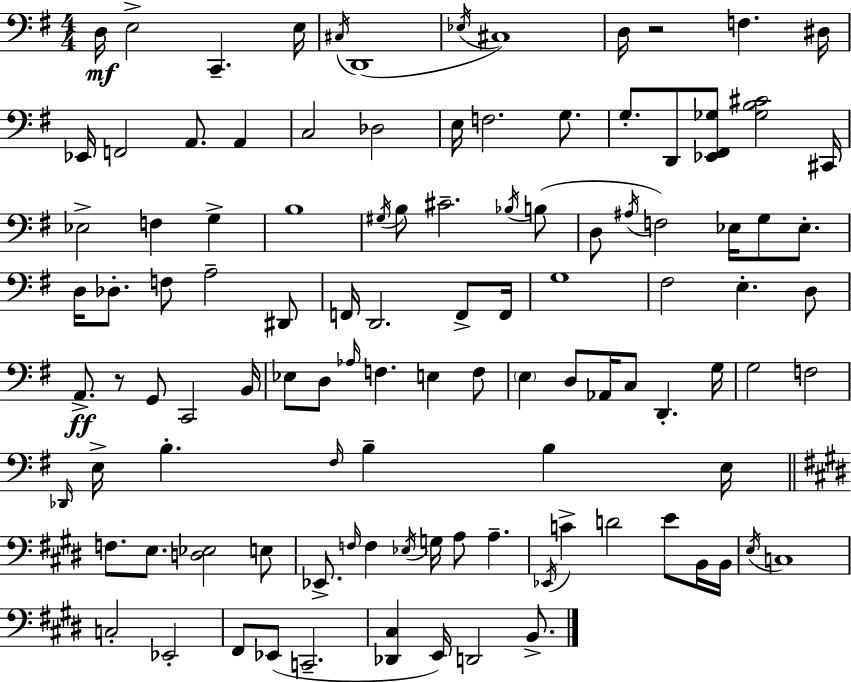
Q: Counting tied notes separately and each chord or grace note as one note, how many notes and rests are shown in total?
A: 108